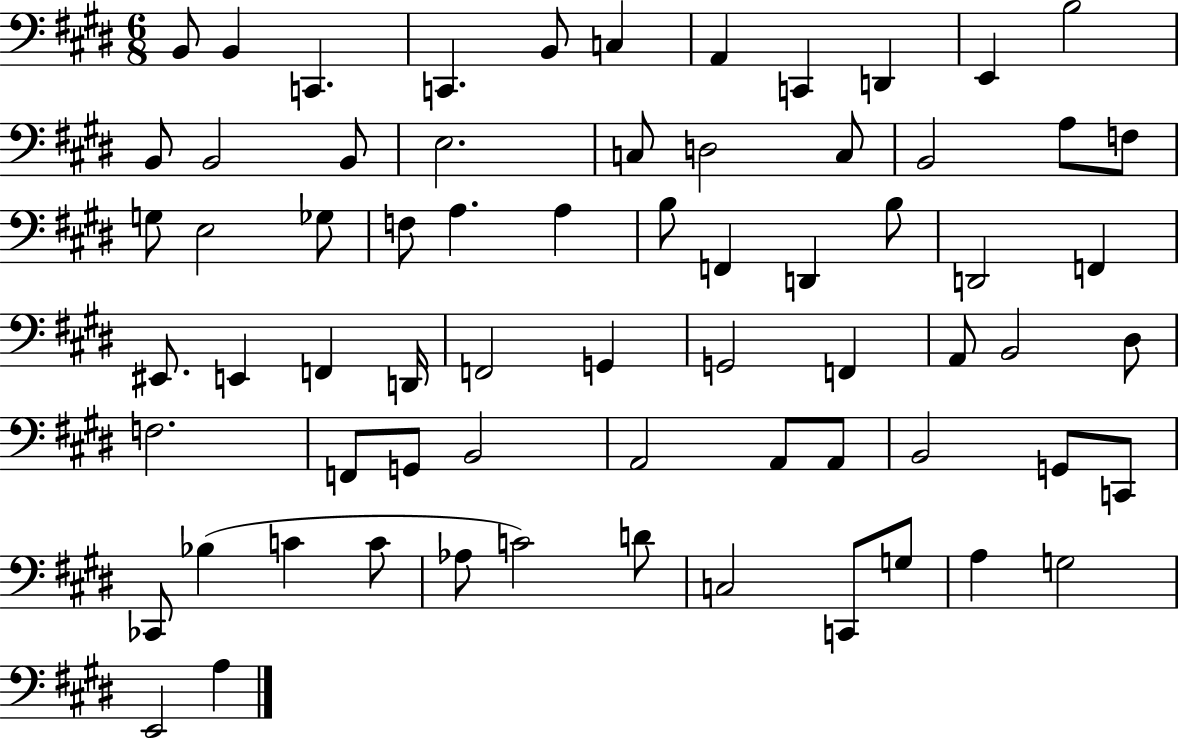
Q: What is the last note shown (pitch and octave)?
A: A3